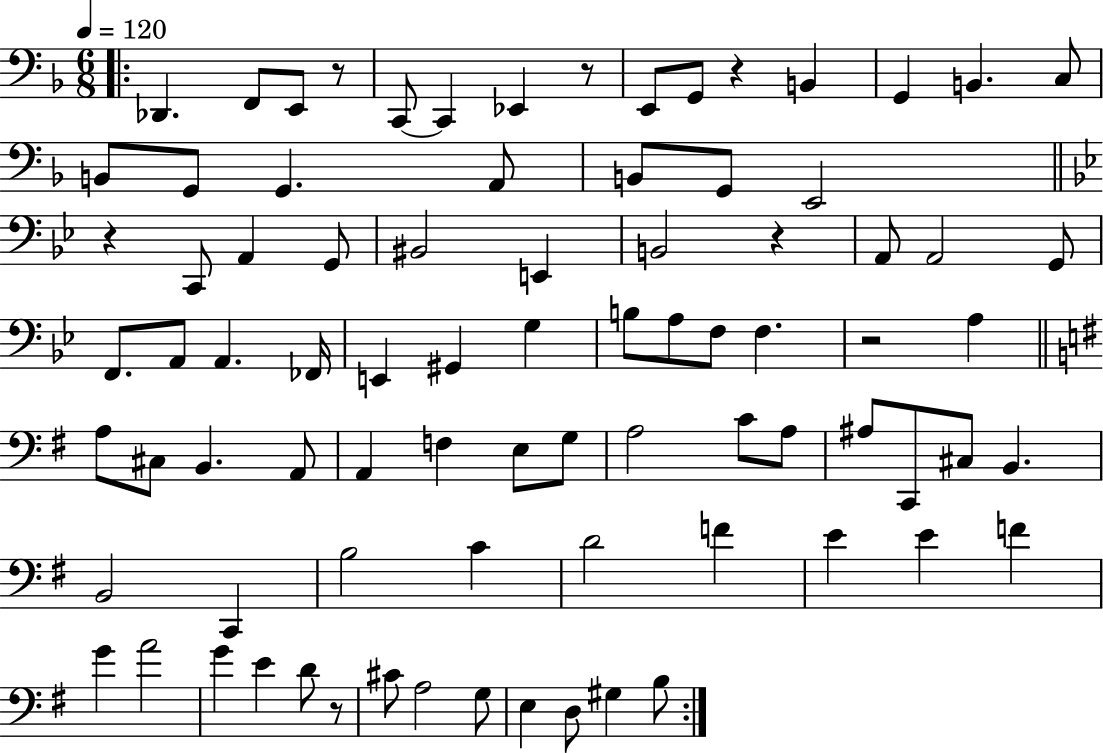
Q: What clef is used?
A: bass